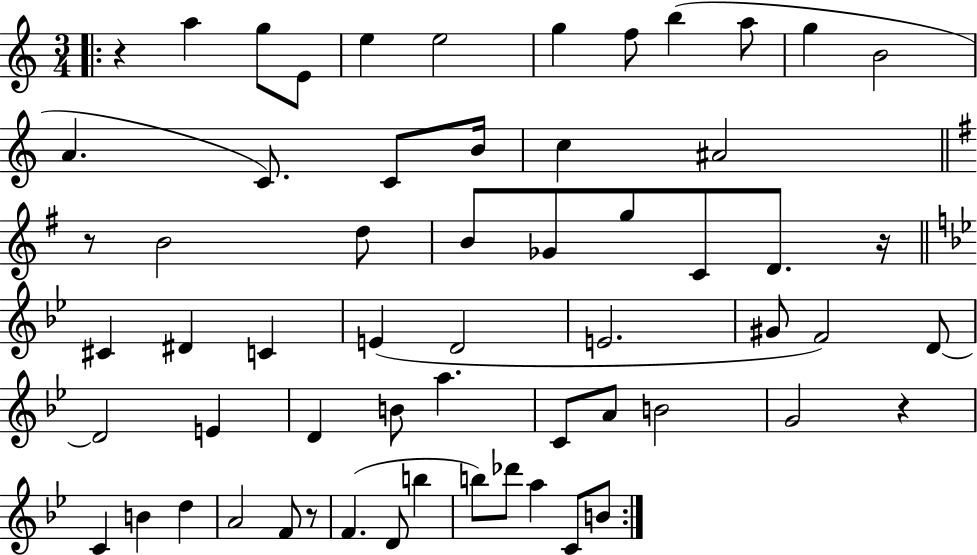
{
  \clef treble
  \numericTimeSignature
  \time 3/4
  \key c \major
  \repeat volta 2 { \bar ".|:" r4 a''4 g''8 e'8 | e''4 e''2 | g''4 f''8 b''4( a''8 | g''4 b'2 | \break a'4. c'8.) c'8 b'16 | c''4 ais'2 | \bar "||" \break \key g \major r8 b'2 d''8 | b'8 ges'8 g''8 c'8 d'8. r16 | \bar "||" \break \key g \minor cis'4 dis'4 c'4 | e'4( d'2 | e'2. | gis'8 f'2) d'8~ | \break d'2 e'4 | d'4 b'8 a''4. | c'8 a'8 b'2 | g'2 r4 | \break c'4 b'4 d''4 | a'2 f'8 r8 | f'4.( d'8 b''4 | b''8) des'''8 a''4 c'8 b'8 | \break }
}